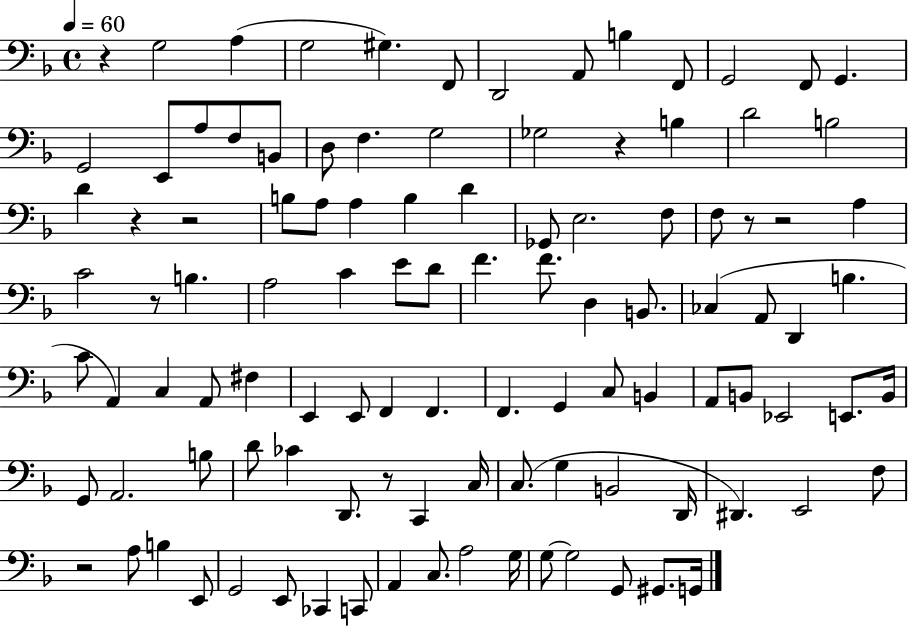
{
  \clef bass
  \time 4/4
  \defaultTimeSignature
  \key f \major
  \tempo 4 = 60
  r4 g2 a4( | g2 gis4.) f,8 | d,2 a,8 b4 f,8 | g,2 f,8 g,4. | \break g,2 e,8 a8 f8 b,8 | d8 f4. g2 | ges2 r4 b4 | d'2 b2 | \break d'4 r4 r2 | b8 a8 a4 b4 d'4 | ges,8 e2. f8 | f8 r8 r2 a4 | \break c'2 r8 b4. | a2 c'4 e'8 d'8 | f'4. f'8. d4 b,8. | ces4( a,8 d,4 b4. | \break c'8 a,4) c4 a,8 fis4 | e,4 e,8 f,4 f,4. | f,4. g,4 c8 b,4 | a,8 b,8 ees,2 e,8. b,16 | \break g,8 a,2. b8 | d'8 ces'4 d,8. r8 c,4 c16 | c8.( g4 b,2 d,16 | dis,4.) e,2 f8 | \break r2 a8 b4 e,8 | g,2 e,8 ces,4 c,8 | a,4 c8. a2 g16 | g8~ g2 g,8 gis,8. g,16 | \break \bar "|."
}